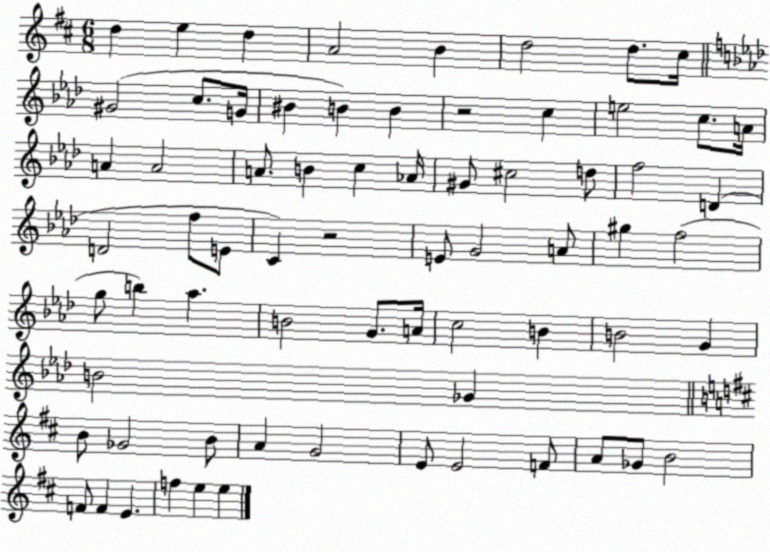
X:1
T:
M:6/8
L:1/8
K:D
d2 e2 d2 | A4 B2 | d4 d3/2 c/2 ||
K:Ab
(^G4 c3/2 =G/2 | ^B2 =B2) =B2 | z4 c2 | =e4 c3/2 =A/2 |
=A2 =A4 | =A3/2 =B2 c2 _A/2 | ^G ^c4 =d | f4 (=D2 |
=D4 f =E | C2) z4 | =E G4 =A | ^g2 (f4 |
g =b2) a3 | =B4 G3/2 =A/2 | c4 =B2 | =B4 G2 |
=B4 _G2 ||
K:Bm
B _G4 B | A2 G4 | E E4 =F | A _G B4 |
=F =F2 E3 | =f2 e2 e2 |]